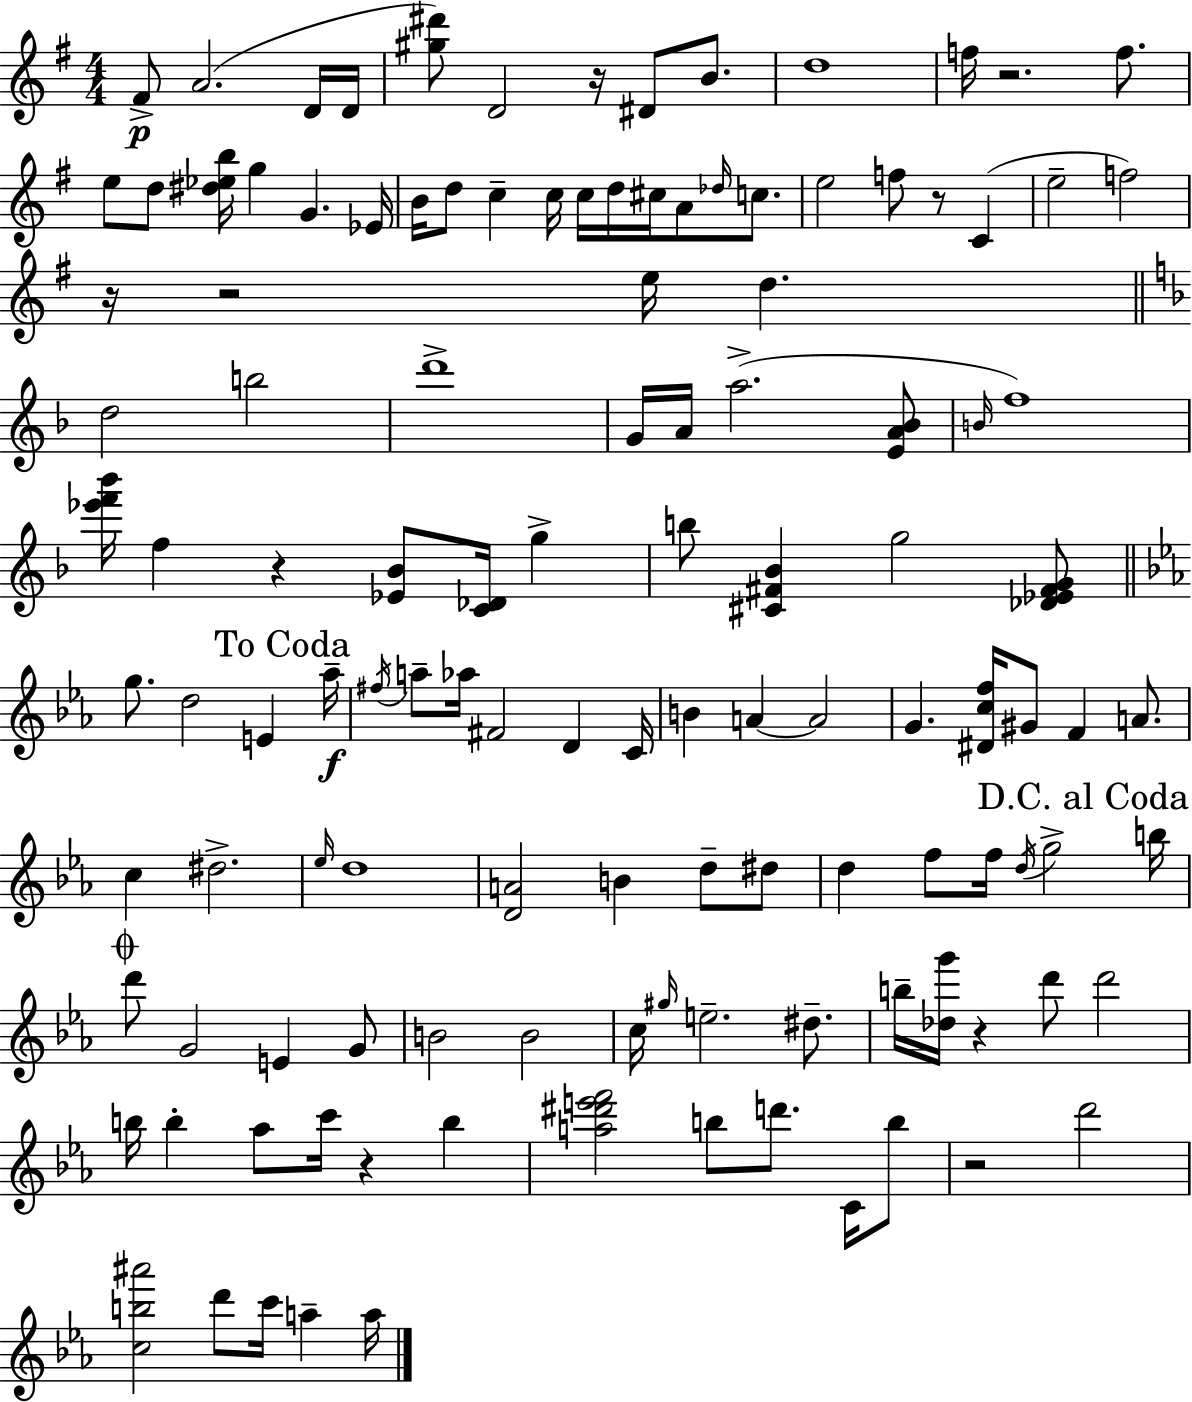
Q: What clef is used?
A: treble